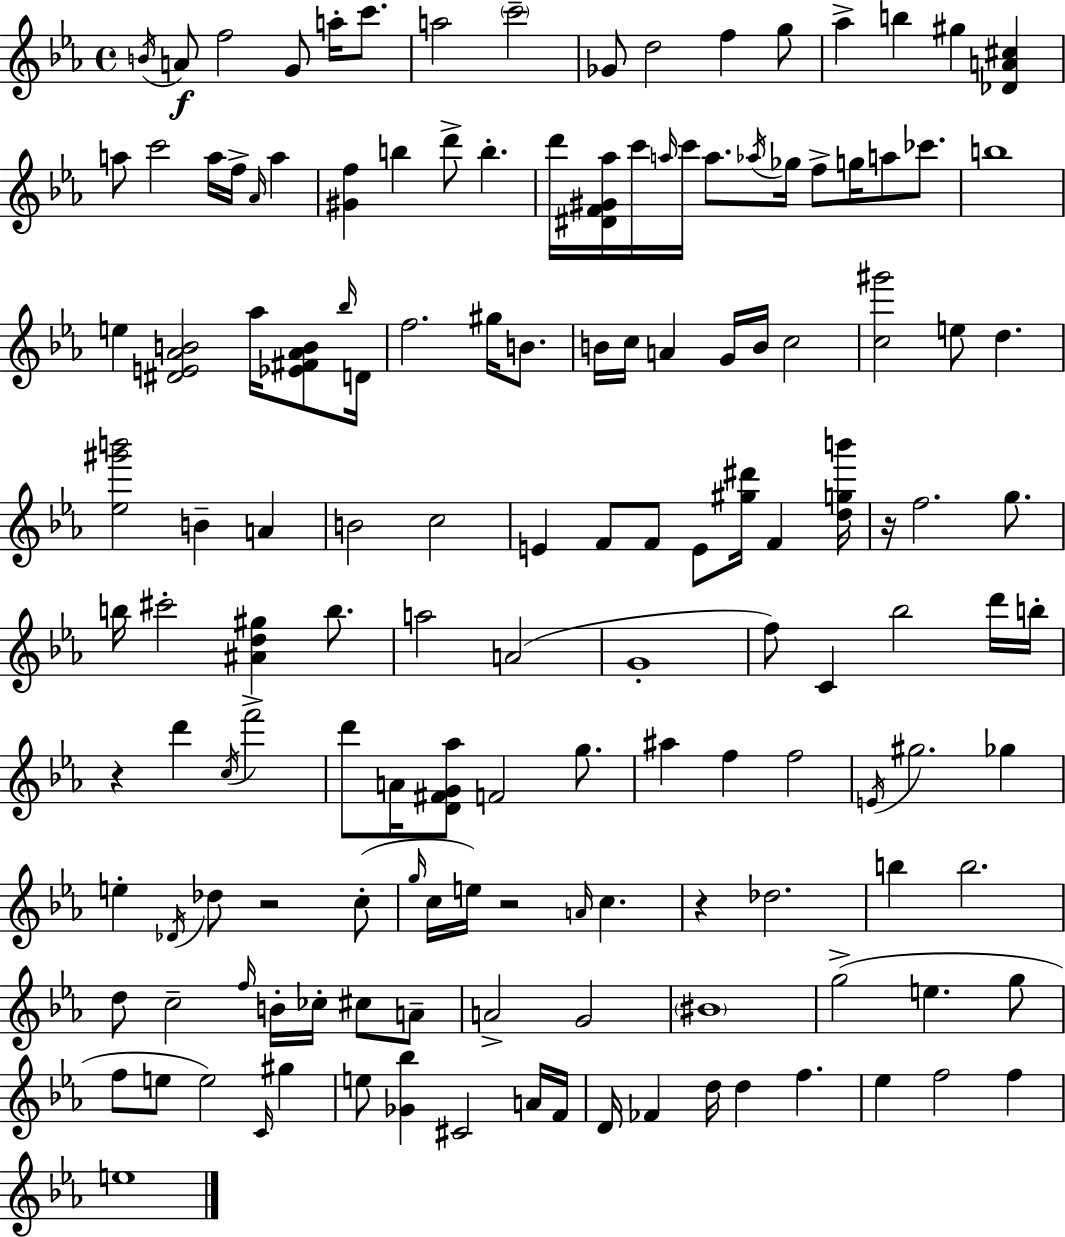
{
  \clef treble
  \time 4/4
  \defaultTimeSignature
  \key ees \major
  \acciaccatura { b'16 }\f a'8 f''2 g'8 a''16-. c'''8. | a''2 \parenthesize c'''2-- | ges'8 d''2 f''4 g''8 | aes''4-> b''4 gis''4 <des' a' cis''>4 | \break a''8 c'''2 a''16 f''16-> \grace { aes'16 } a''4 | <gis' f''>4 b''4 d'''8-> b''4.-. | d'''16 <dis' f' gis' aes''>16 c'''16 \grace { a''16 } c'''16 a''8. \acciaccatura { aes''16 } ges''16 f''8-> g''16 a''8 ces'''8. | b''1 | \break e''4 <dis' e' aes' b'>2 aes''16 <ees' fis' aes' b'>8 \grace { bes''16 } d'16 | f''2. gis''16 b'8. | b'16 c''16 a'4 g'16 b'16 c''2 | <c'' gis'''>2 e''8 d''4. | \break <ees'' gis''' b'''>2 b'4-- a'4 | b'2 c''2 | e'4 f'8 f'8 e'8 <gis'' dis'''>16 f'4 <d'' g'' b'''>16 | r16 f''2. g''8. | \break b''16 cis'''2-. <ais' d'' gis''>4 b''8. | a''2 a'2( | g'1-. | f''8) c'4 bes''2 d'''16 b''16-. | \break r4 d'''4 \acciaccatura { c''16 } f'''2-> | d'''8 a'16 <d' fis' g' aes''>8 f'2 g''8. | ais''4 f''4 f''2 | \acciaccatura { e'16 } gis''2. ges''4 | \break e''4-. \acciaccatura { des'16 } des''8 r2 c''8-.( | \grace { g''16 } c''16 e''16) r2 \grace { a'16 } c''4. | r4 des''2. | b''4 b''2. | \break d''8 c''2-- \grace { f''16 } b'16-. ces''16-. cis''8 a'8-- | a'2-> g'2 | \parenthesize bis'1 | g''2->( e''4. g''8 | \break f''8 e''8 e''2) \grace { c'16 } gis''4 | e''8 <ges' bes''>4 cis'2 a'16 f'16 | d'16 fes'4 d''16 d''4 f''4. | ees''4 f''2 f''4 | \break e''1 | \bar "|."
}